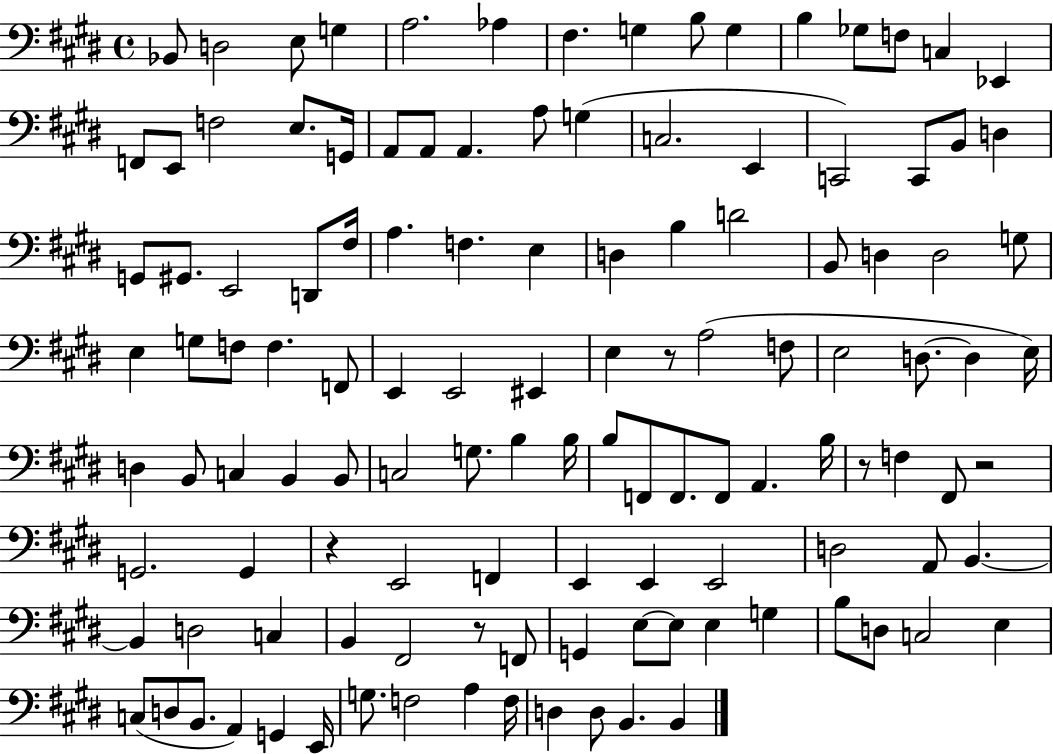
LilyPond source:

{
  \clef bass
  \time 4/4
  \defaultTimeSignature
  \key e \major
  bes,8 d2 e8 g4 | a2. aes4 | fis4. g4 b8 g4 | b4 ges8 f8 c4 ees,4 | \break f,8 e,8 f2 e8. g,16 | a,8 a,8 a,4. a8 g4( | c2. e,4 | c,2) c,8 b,8 d4 | \break g,8 gis,8. e,2 d,8 fis16 | a4. f4. e4 | d4 b4 d'2 | b,8 d4 d2 g8 | \break e4 g8 f8 f4. f,8 | e,4 e,2 eis,4 | e4 r8 a2( f8 | e2 d8.~ d4 e16) | \break d4 b,8 c4 b,4 b,8 | c2 g8. b4 b16 | b8 f,8 f,8. f,8 a,4. b16 | r8 f4 fis,8 r2 | \break g,2. g,4 | r4 e,2 f,4 | e,4 e,4 e,2 | d2 a,8 b,4.~ | \break b,4 d2 c4 | b,4 fis,2 r8 f,8 | g,4 e8~ e8 e4 g4 | b8 d8 c2 e4 | \break c8( d8 b,8. a,4) g,4 e,16 | g8. f2 a4 f16 | d4 d8 b,4. b,4 | \bar "|."
}